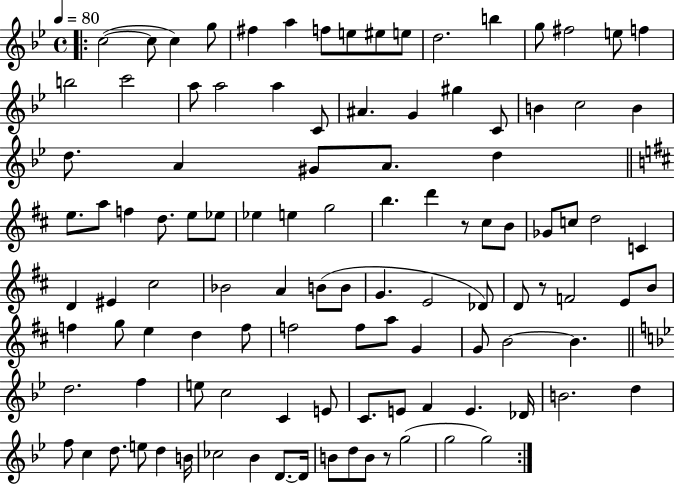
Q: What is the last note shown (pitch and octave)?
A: G5